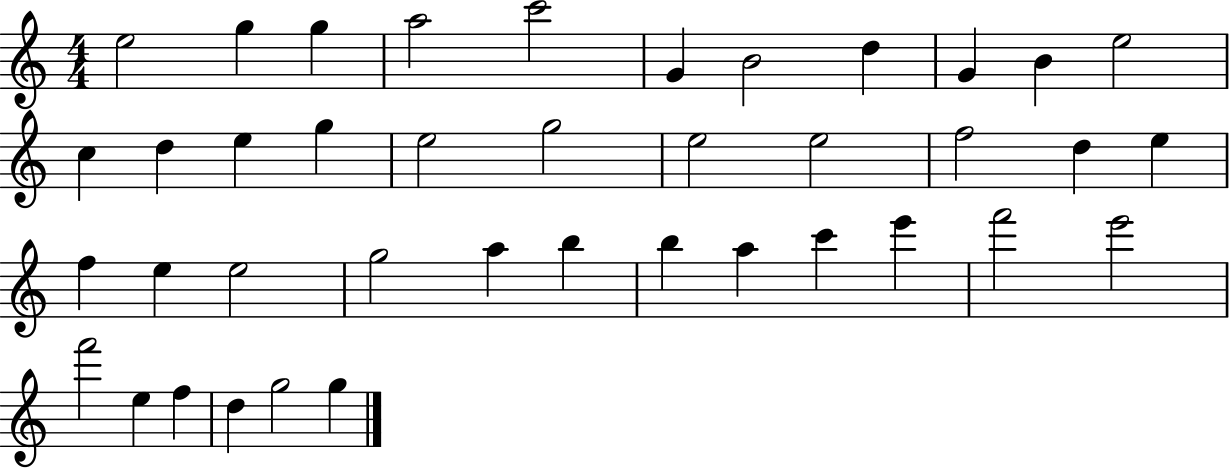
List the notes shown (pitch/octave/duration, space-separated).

E5/h G5/q G5/q A5/h C6/h G4/q B4/h D5/q G4/q B4/q E5/h C5/q D5/q E5/q G5/q E5/h G5/h E5/h E5/h F5/h D5/q E5/q F5/q E5/q E5/h G5/h A5/q B5/q B5/q A5/q C6/q E6/q F6/h E6/h F6/h E5/q F5/q D5/q G5/h G5/q